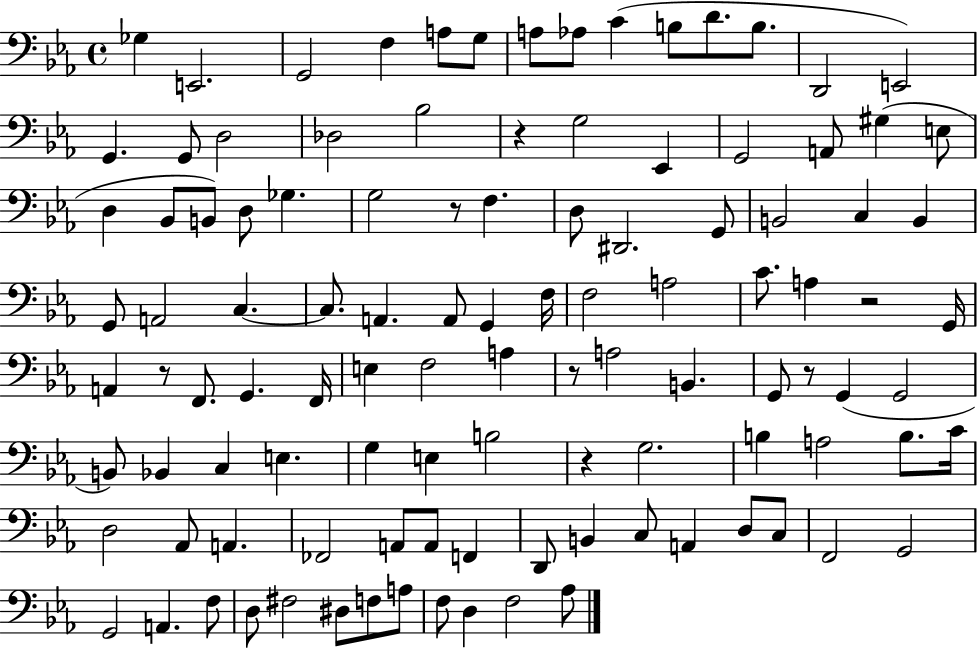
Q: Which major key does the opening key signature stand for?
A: Eb major